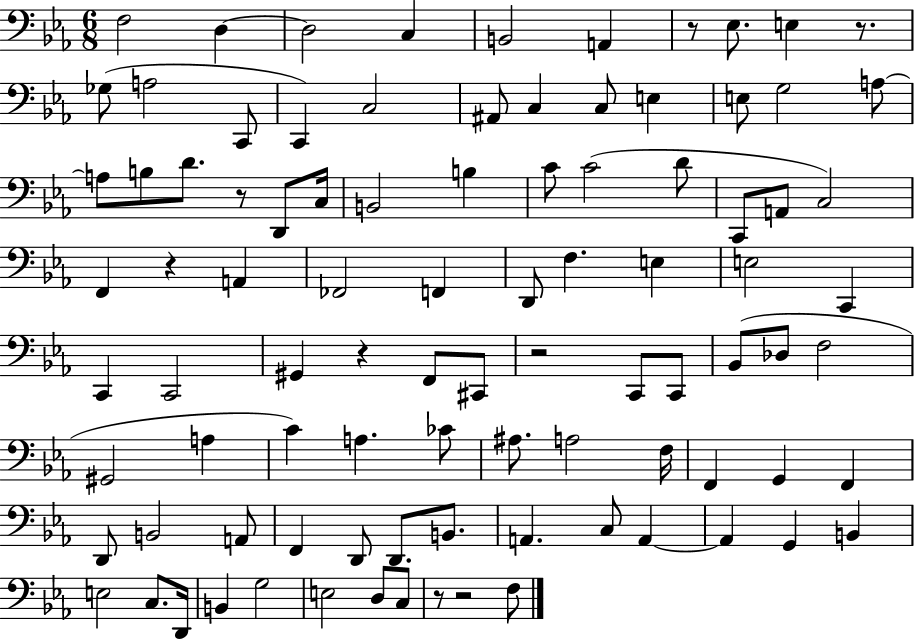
{
  \clef bass
  \numericTimeSignature
  \time 6/8
  \key ees \major
  f2 d4~ | d2 c4 | b,2 a,4 | r8 ees8. e4 r8. | \break ges8( a2 c,8 | c,4) c2 | ais,8 c4 c8 e4 | e8 g2 a8~ | \break a8 b8 d'8. r8 d,8 c16 | b,2 b4 | c'8 c'2( d'8 | c,8 a,8 c2) | \break f,4 r4 a,4 | fes,2 f,4 | d,8 f4. e4 | e2 c,4 | \break c,4 c,2 | gis,4 r4 f,8 cis,8 | r2 c,8 c,8 | bes,8( des8 f2 | \break gis,2 a4 | c'4) a4. ces'8 | ais8. a2 f16 | f,4 g,4 f,4 | \break d,8 b,2 a,8 | f,4 d,8 d,8. b,8. | a,4. c8 a,4~ | a,4 g,4 b,4 | \break e2 c8. d,16 | b,4 g2 | e2 d8 c8 | r8 r2 f8 | \break \bar "|."
}